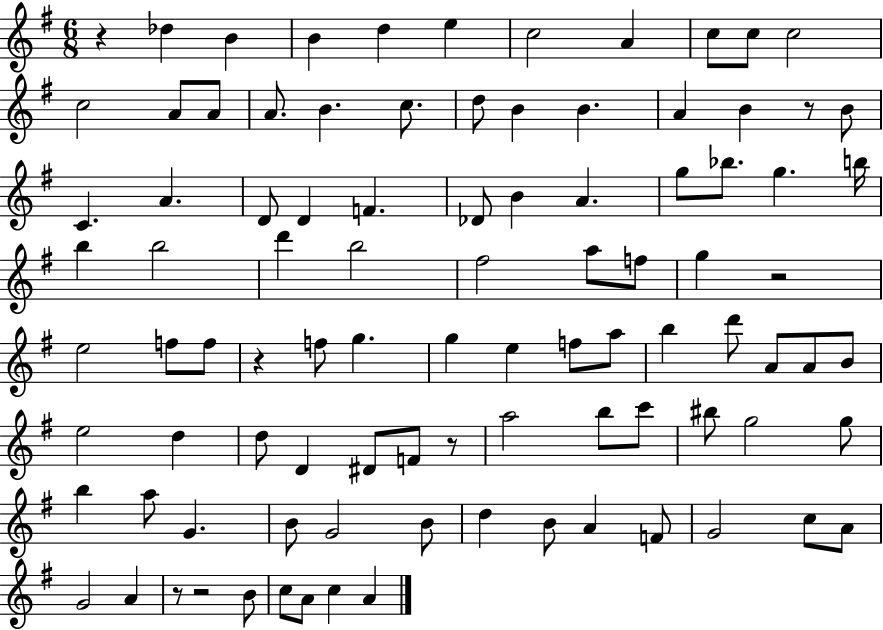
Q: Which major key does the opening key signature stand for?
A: G major